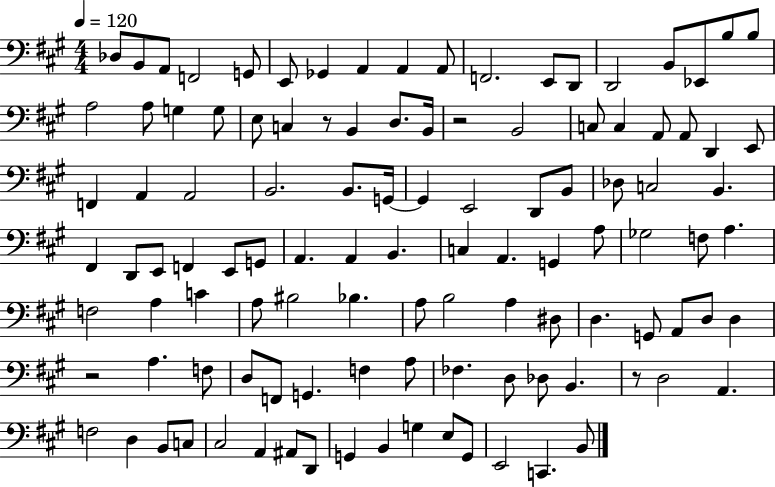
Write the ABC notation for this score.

X:1
T:
M:4/4
L:1/8
Q:1/4=120
K:A clef=bass
_D, B,, A,, =F,,4 =G,, | E,, _G,,2 A,,2 A,,2 A,, | =F,,6 E,, D,, | D,,4 B,, _E,, B, B, |
A,4 A, =G,2 =G, | E, =C,2 z B,,2 D,3/2 B,,/2 | z4 B,,4 | =C, =C,2 A,, A,, D,,2 E,, |
=F,,2 A,,2 A,,4 | B,,6 B,,3/2 =G,,/2- | =G,,2 E,,4 D,, B,, | _D, =C,4 B,,3 |
F,,2 D,, E,, =F,,2 E,, =G,, | A,,3 A,,2 B,,3 | =C,2 A,,3 =G,,2 A, | _G,4 =F, A,3 |
=F,4 A,2 =C2 | A, ^B,4 _B,3 | A, B,4 A,2 ^D, | D,3 =G,, A,, D, D,2 |
z4 A,3 =F, | D, =F,, =G,,3 =F,2 A, | _F,3 D, _D, B,,3 | z D,4 A,,3 |
=F,4 D,2 B,, =C, | C,4 A,,2 ^A,, D,, | =G,,2 B,,2 =G,2 E, =G,, | E,,4 =C,,3 B,, |]